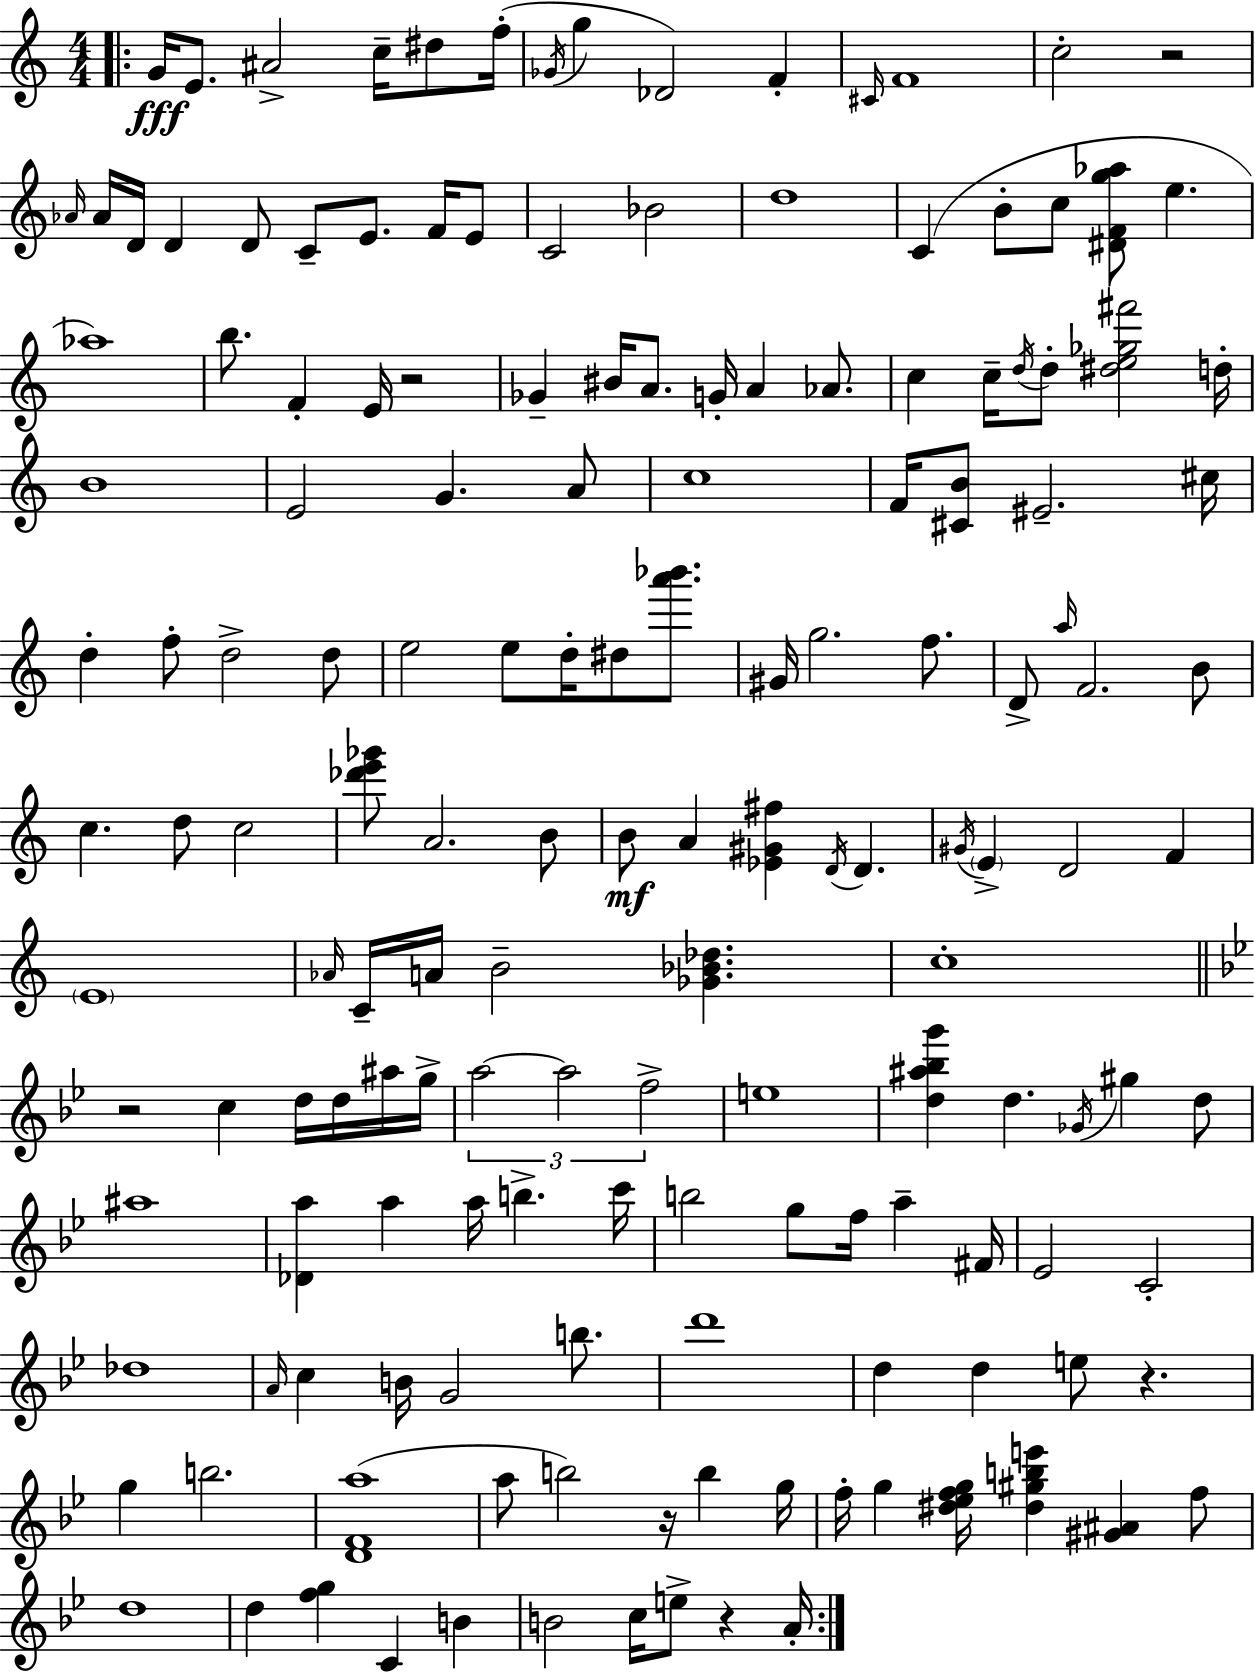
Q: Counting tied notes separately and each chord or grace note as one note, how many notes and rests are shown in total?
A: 158